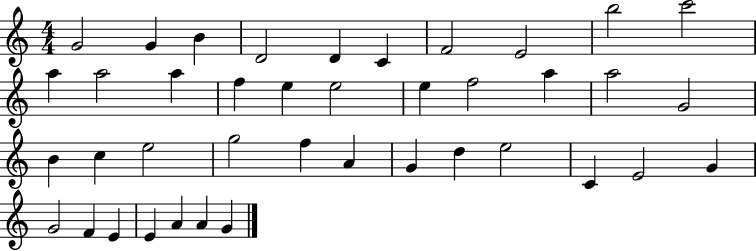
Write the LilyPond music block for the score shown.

{
  \clef treble
  \numericTimeSignature
  \time 4/4
  \key c \major
  g'2 g'4 b'4 | d'2 d'4 c'4 | f'2 e'2 | b''2 c'''2 | \break a''4 a''2 a''4 | f''4 e''4 e''2 | e''4 f''2 a''4 | a''2 g'2 | \break b'4 c''4 e''2 | g''2 f''4 a'4 | g'4 d''4 e''2 | c'4 e'2 g'4 | \break g'2 f'4 e'4 | e'4 a'4 a'4 g'4 | \bar "|."
}